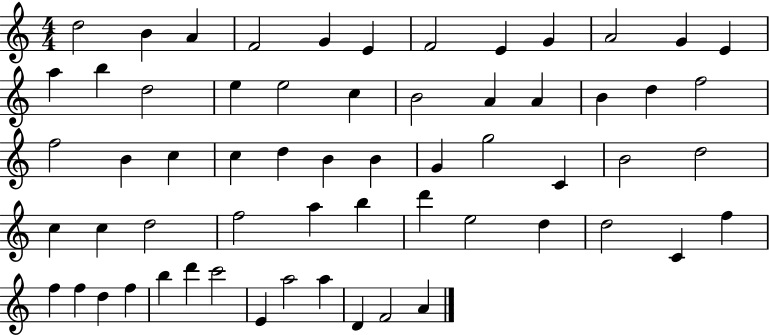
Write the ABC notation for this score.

X:1
T:
M:4/4
L:1/8
K:C
d4 B2 A2 | F4 G2 E2 | F4 E2 G2 | A4 G2 E2 |
a2 b2 d4 | e2 e4 c2 | B4 A2 A2 | B2 d2 f4 |
f4 B2 c2 | c2 d2 B2 B2 | G2 g4 C2 | B4 d4 |
c2 c2 d4 | f4 a2 b2 | d'2 e4 d2 | d4 C2 f2 |
f2 f2 d2 f2 | b2 d'2 c'4 | E2 a4 a2 | D2 F4 A2 |]